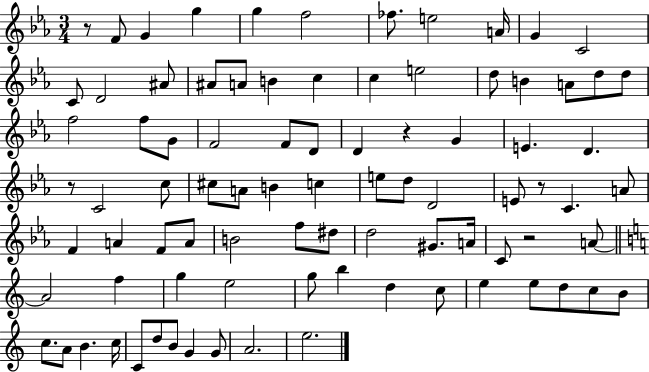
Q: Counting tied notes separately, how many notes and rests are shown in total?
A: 87